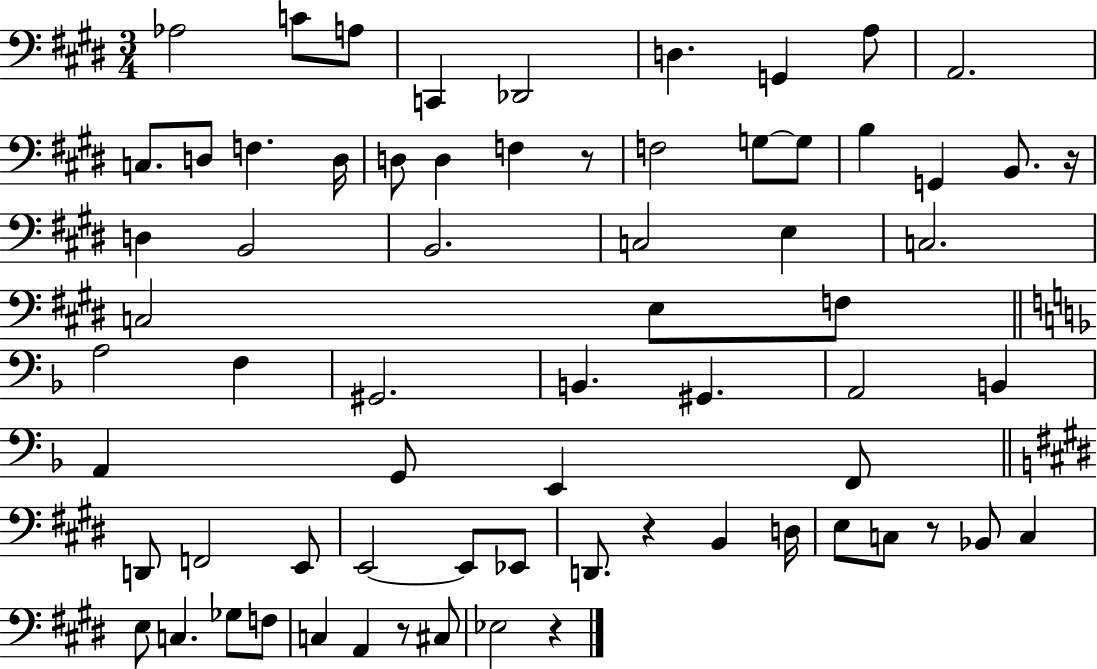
Ab3/h C4/e A3/e C2/q Db2/h D3/q. G2/q A3/e A2/h. C3/e. D3/e F3/q. D3/s D3/e D3/q F3/q R/e F3/h G3/e G3/e B3/q G2/q B2/e. R/s D3/q B2/h B2/h. C3/h E3/q C3/h. C3/h E3/e F3/e A3/h F3/q G#2/h. B2/q. G#2/q. A2/h B2/q A2/q G2/e E2/q F2/e D2/e F2/h E2/e E2/h E2/e Eb2/e D2/e. R/q B2/q D3/s E3/e C3/e R/e Bb2/e C3/q E3/e C3/q. Gb3/e F3/e C3/q A2/q R/e C#3/e Eb3/h R/q